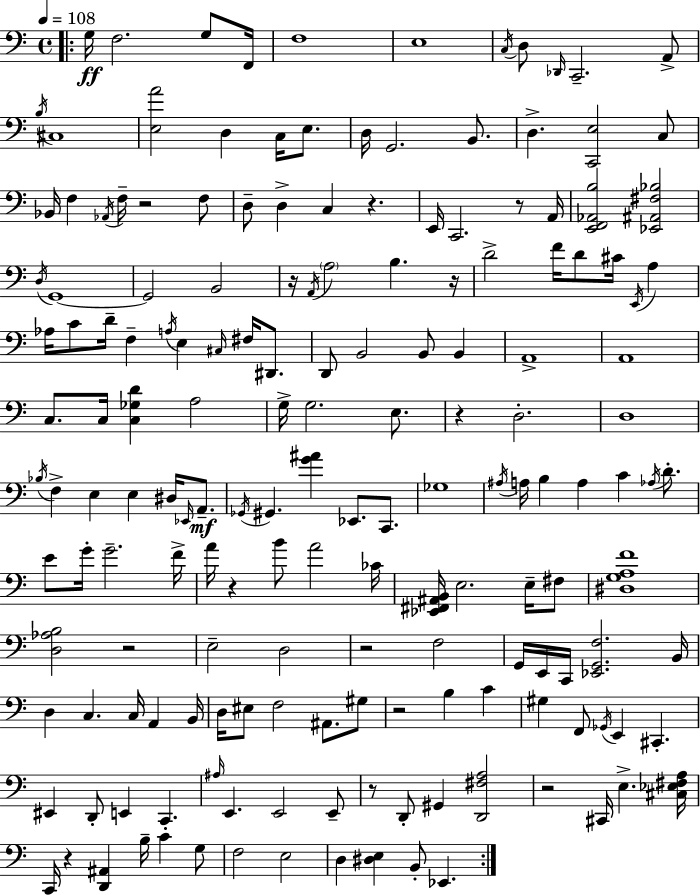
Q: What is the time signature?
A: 4/4